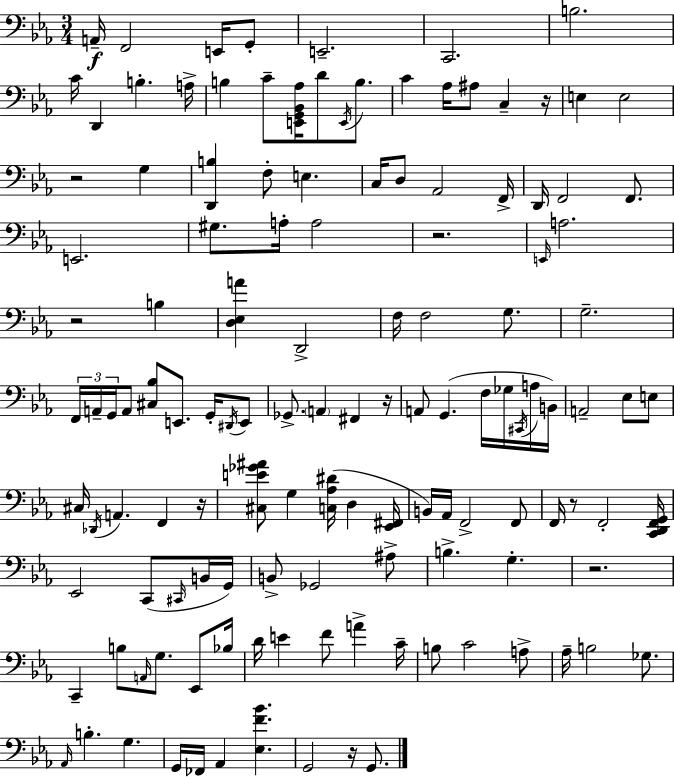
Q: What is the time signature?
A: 3/4